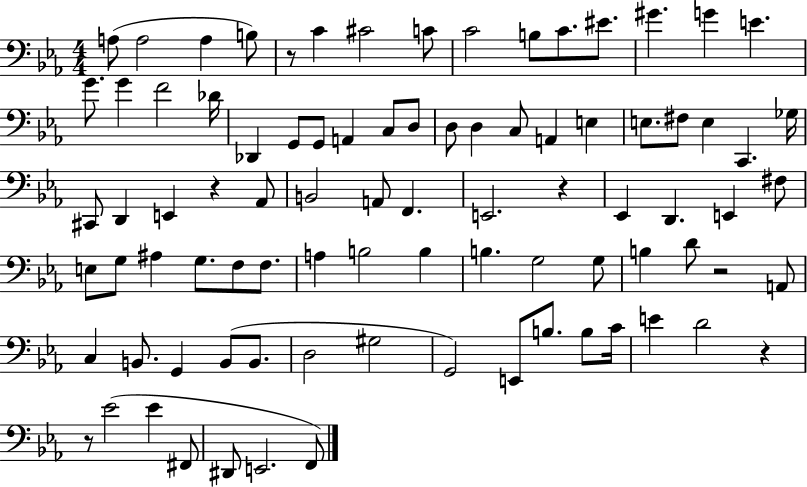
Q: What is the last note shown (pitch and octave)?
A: F2